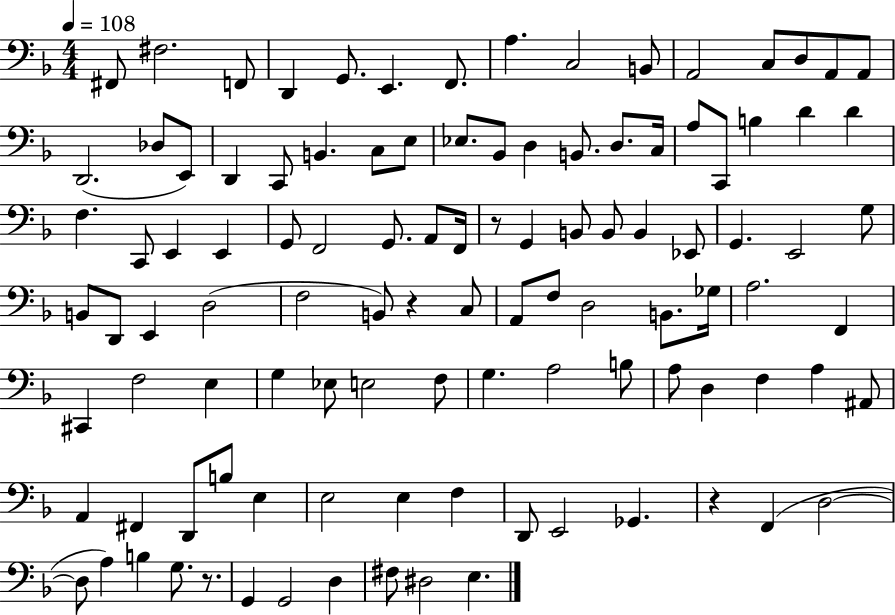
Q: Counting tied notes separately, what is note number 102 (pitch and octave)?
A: D#3